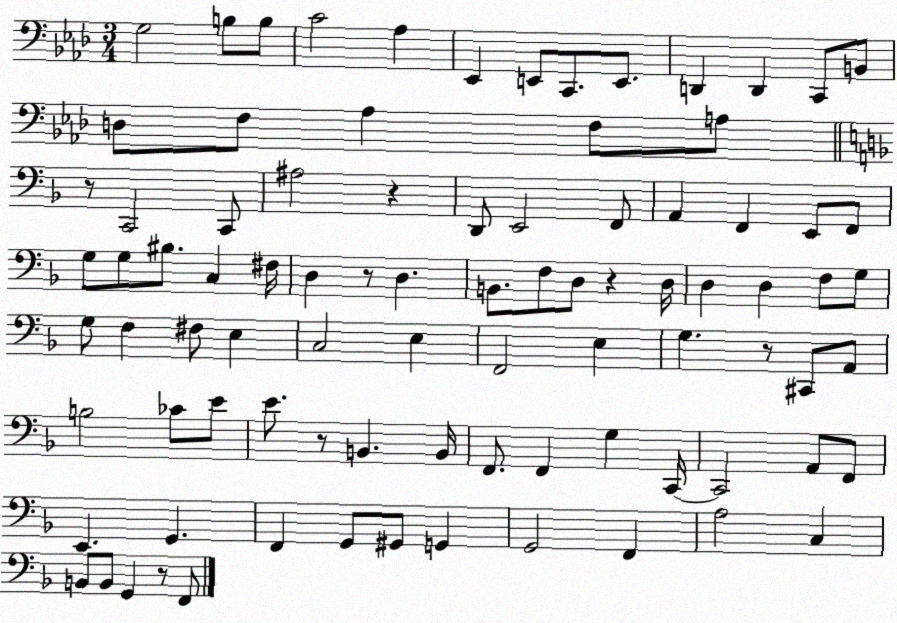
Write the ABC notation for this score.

X:1
T:
M:3/4
L:1/8
K:Ab clef=bass
G,4 =B, =B, | C4 A,2 | E,,2 =E,, C,,3/2 =E,,3/2 | =D,,2 =D,,2 C,, =B,, |
=D, F, A,2 F, =A, ||
K:F clef=bass
z C,,4 C,, | ^A,4 z2 | D,, E,,4 F,, | A,,2 F,,2 E,, F,, |
G, G, ^B,3/2 C,2 ^F,/2 | D,2 z D,3 | =B,,3/2 F, D, z2 D,/2 | D,2 D,2 F, G, |
G, F,2 ^F, E,2 | C,4 E,2 | F,,4 E,2 | G,3 z ^C,, A,, |
=B,4 _C E | E3/2 z =B,,3 =B,,/2 | F,,3/2 F,,2 G,2 C,,/2- | C,,4 A,, F,, |
E,,3 G,,3 | F,,2 G,, ^G,, =G,,2 | G,,4 F,,2 | A,4 C,2 |
=B,, =B,, G,,2 z F,, |]